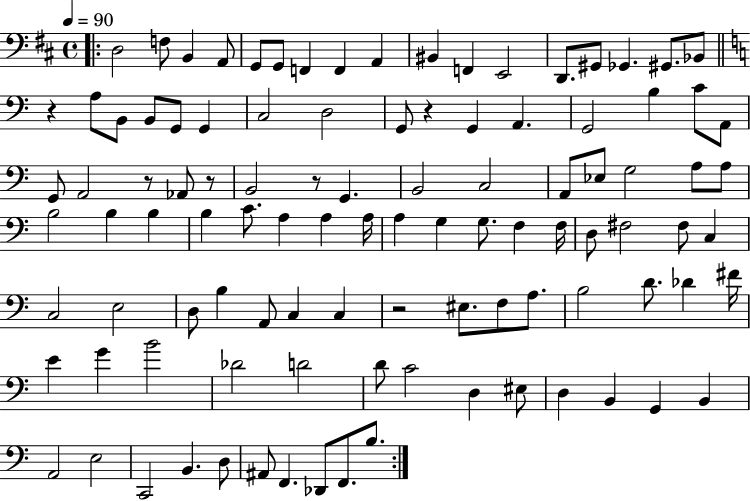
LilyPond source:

{
  \clef bass
  \time 4/4
  \defaultTimeSignature
  \key d \major
  \tempo 4 = 90
  \repeat volta 2 { \bar ".|:" d2 f8 b,4 a,8 | g,8 g,8 f,4 f,4 a,4 | bis,4 f,4 e,2 | d,8. gis,8 ges,4. gis,8. bes,8 | \break \bar "||" \break \key c \major r4 a8 b,8 b,8 g,8 g,4 | c2 d2 | g,8 r4 g,4 a,4. | g,2 b4 c'8 a,8 | \break g,8 a,2 r8 aes,8 r8 | b,2 r8 g,4. | b,2 c2 | a,8 ees8 g2 a8 a8 | \break b2 b4 b4 | b4 c'8. a4 a4 a16 | a4 g4 g8. f4 f16 | d8 fis2 fis8 c4 | \break c2 e2 | d8 b4 a,8 c4 c4 | r2 eis8. f8 a8. | b2 d'8. des'4 fis'16 | \break e'4 g'4 b'2 | des'2 d'2 | d'8 c'2 d4 eis8 | d4 b,4 g,4 b,4 | \break a,2 e2 | c,2 b,4. d8 | ais,8 f,4. des,8 f,8. b8. | }
}